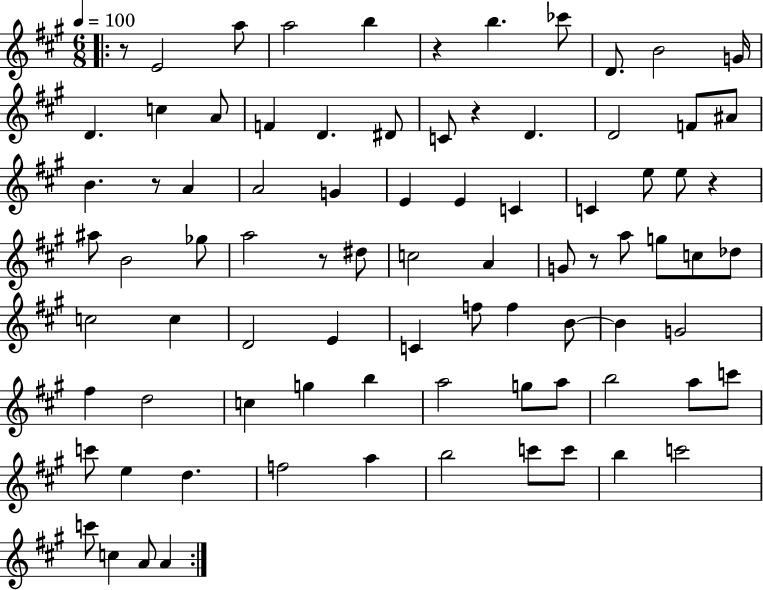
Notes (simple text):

R/e E4/h A5/e A5/h B5/q R/q B5/q. Cb6/e D4/e. B4/h G4/s D4/q. C5/q A4/e F4/q D4/q. D#4/e C4/e R/q D4/q. D4/h F4/e A#4/e B4/q. R/e A4/q A4/h G4/q E4/q E4/q C4/q C4/q E5/e E5/e R/q A#5/e B4/h Gb5/e A5/h R/e D#5/e C5/h A4/q G4/e R/e A5/e G5/e C5/e Db5/e C5/h C5/q D4/h E4/q C4/q F5/e F5/q B4/e B4/q G4/h F#5/q D5/h C5/q G5/q B5/q A5/h G5/e A5/e B5/h A5/e C6/e C6/e E5/q D5/q. F5/h A5/q B5/h C6/e C6/e B5/q C6/h C6/e C5/q A4/e A4/q